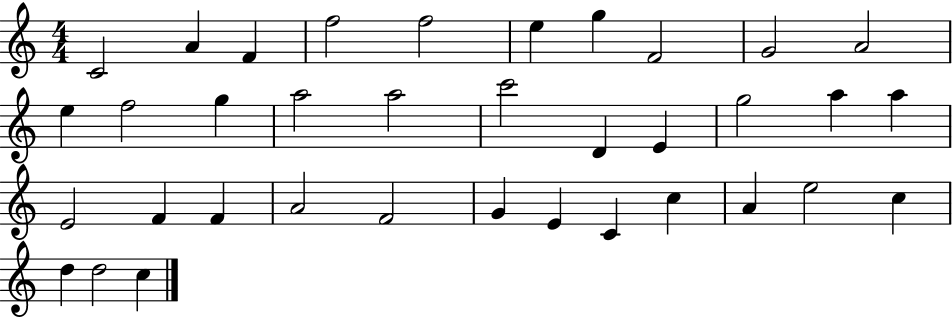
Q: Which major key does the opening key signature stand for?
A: C major